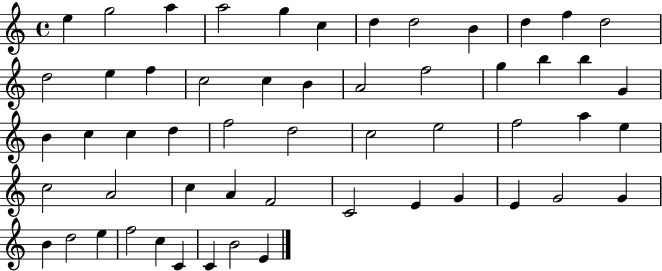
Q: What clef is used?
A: treble